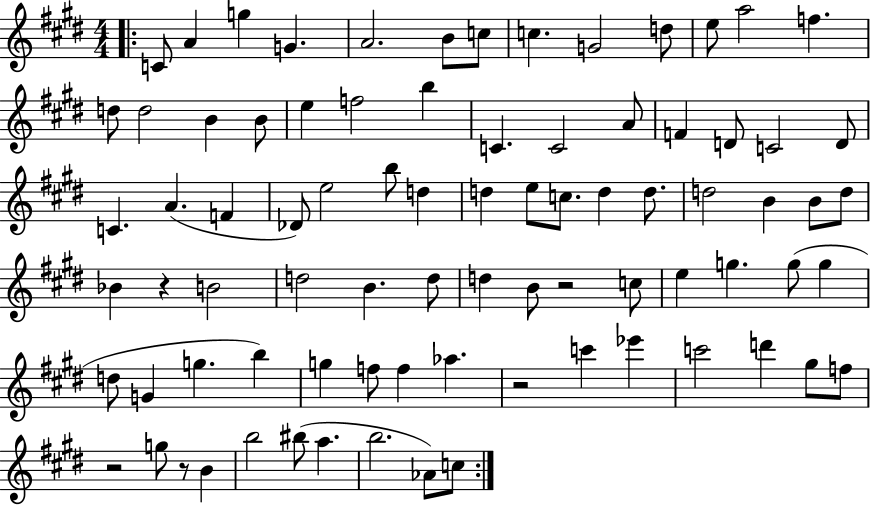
{
  \clef treble
  \numericTimeSignature
  \time 4/4
  \key e \major
  \repeat volta 2 { \bar ".|:" c'8 a'4 g''4 g'4. | a'2. b'8 c''8 | c''4. g'2 d''8 | e''8 a''2 f''4. | \break d''8 d''2 b'4 b'8 | e''4 f''2 b''4 | c'4. c'2 a'8 | f'4 d'8 c'2 d'8 | \break c'4. a'4.( f'4 | des'8) e''2 b''8 d''4 | d''4 e''8 c''8. d''4 d''8. | d''2 b'4 b'8 d''8 | \break bes'4 r4 b'2 | d''2 b'4. d''8 | d''4 b'8 r2 c''8 | e''4 g''4. g''8( g''4 | \break d''8 g'4 g''4. b''4) | g''4 f''8 f''4 aes''4. | r2 c'''4 ees'''4 | c'''2 d'''4 gis''8 f''8 | \break r2 g''8 r8 b'4 | b''2 bis''8( a''4. | b''2. aes'8) c''8 | }
}